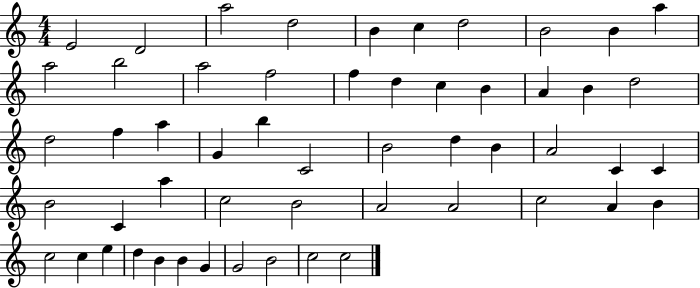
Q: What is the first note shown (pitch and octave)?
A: E4